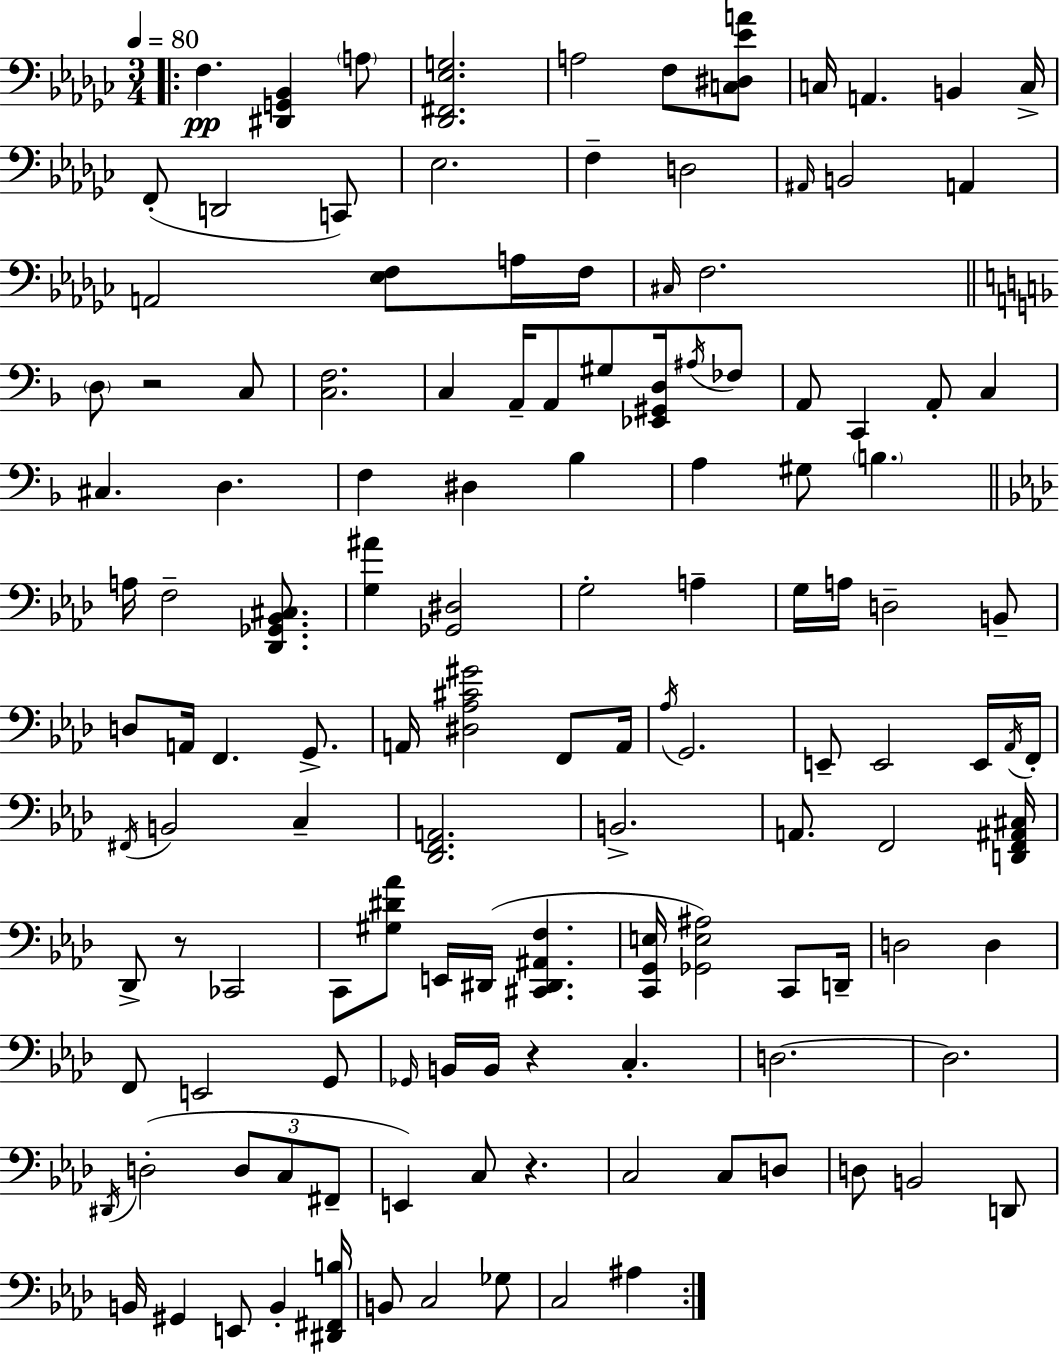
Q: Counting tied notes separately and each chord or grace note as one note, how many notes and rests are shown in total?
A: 131